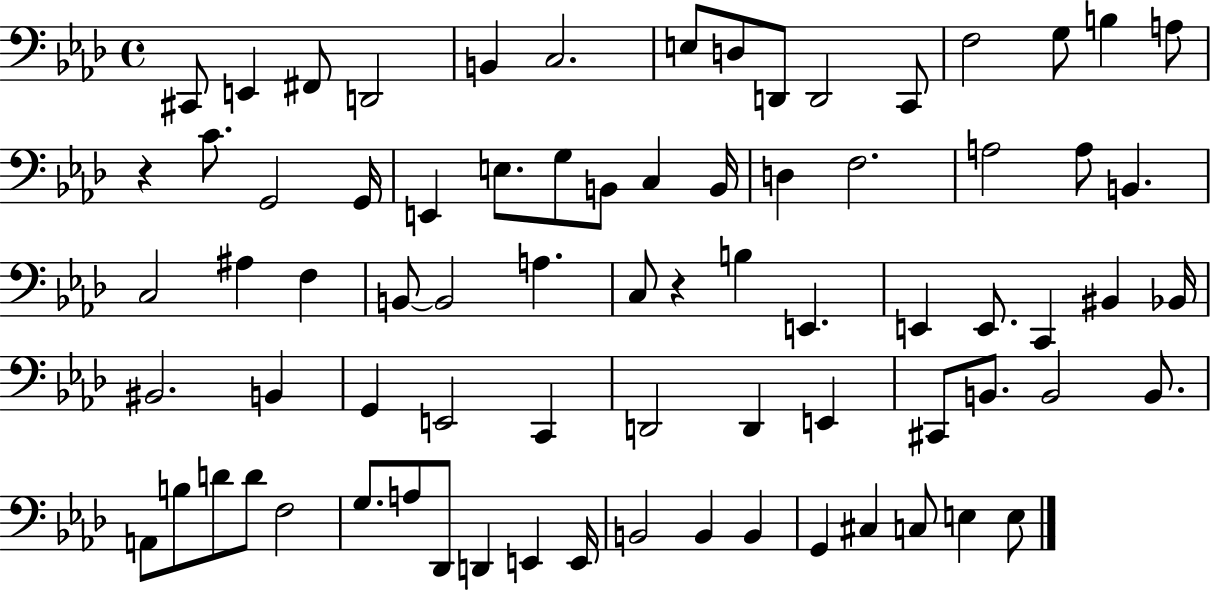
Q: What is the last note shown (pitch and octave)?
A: E3